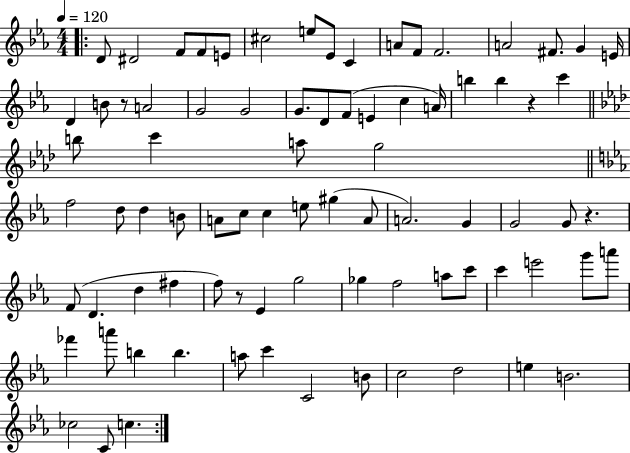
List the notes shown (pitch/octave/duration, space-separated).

D4/e D#4/h F4/e F4/e E4/e C#5/h E5/e Eb4/e C4/q A4/e F4/e F4/h. A4/h F#4/e. G4/q E4/s D4/q B4/e R/e A4/h G4/h G4/h G4/e. D4/e F4/e E4/q C5/q A4/s B5/q B5/q R/q C6/q B5/e C6/q A5/e G5/h F5/h D5/e D5/q B4/e A4/e C5/e C5/q E5/e G#5/q A4/e A4/h. G4/q G4/h G4/e R/q. F4/e D4/q. D5/q F#5/q F5/e R/e Eb4/q G5/h Gb5/q F5/h A5/e C6/e C6/q E6/h G6/e A6/e Fb6/q A6/e B5/q B5/q. A5/e C6/q C4/h B4/e C5/h D5/h E5/q B4/h. Cb5/h C4/e C5/q.